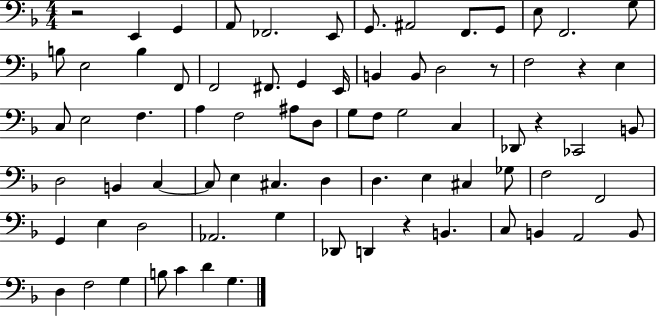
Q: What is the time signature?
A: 4/4